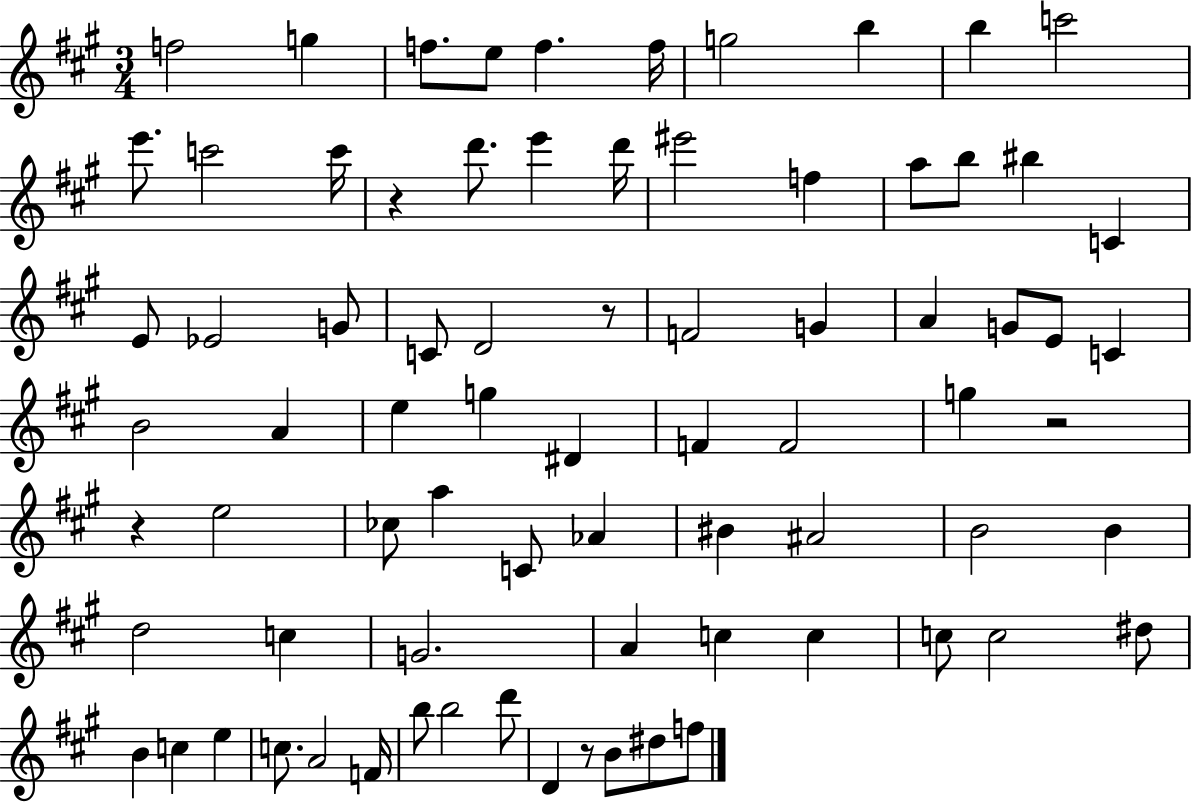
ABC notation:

X:1
T:
M:3/4
L:1/8
K:A
=f4 =g2 | =f3/2 e =f3 =f/2 | =g4 b2 | b2 =c'4 |
e'3/2 =c'4 =c'/2 | z2 d'3/2 e'2 d'/2 | ^e'4 =f2 | a b ^b2 =C2 |
E _E4 =G | =C D4 z | =F4 =G2 | A2 =G E =C2 |
B4 A2 | e2 =g2 ^D2 | =F2 =F4 | =g2 z4 |
z2 e4 | _c a2 =C _A2 | ^B2 ^A4 | B4 B2 |
d4 =c2 | =G6 | A2 =c2 =c2 | =c =c4 ^d |
B2 =c2 e2 | =c3/2 A4 =F/2 | b b4 d' | D2 z B ^d =f |]